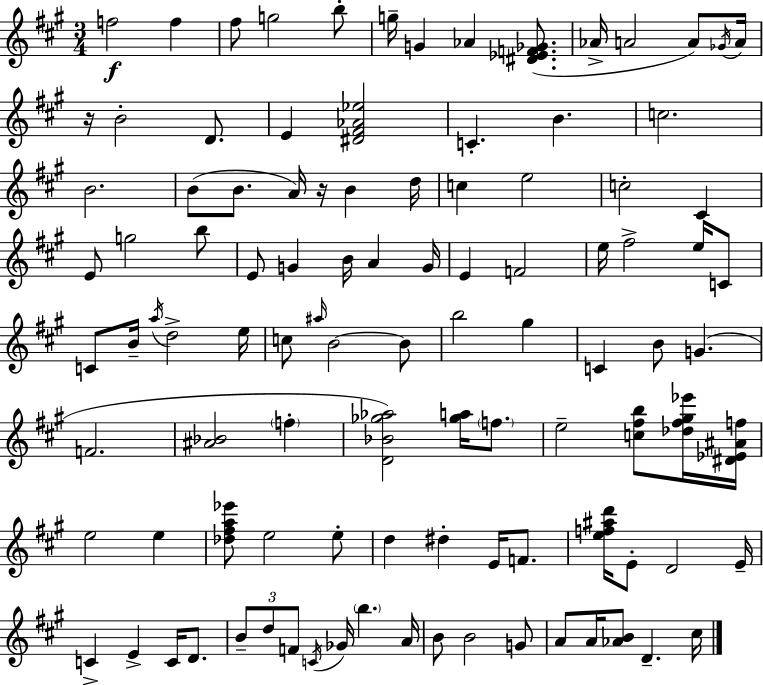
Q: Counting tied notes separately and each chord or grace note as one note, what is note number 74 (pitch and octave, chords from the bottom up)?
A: E5